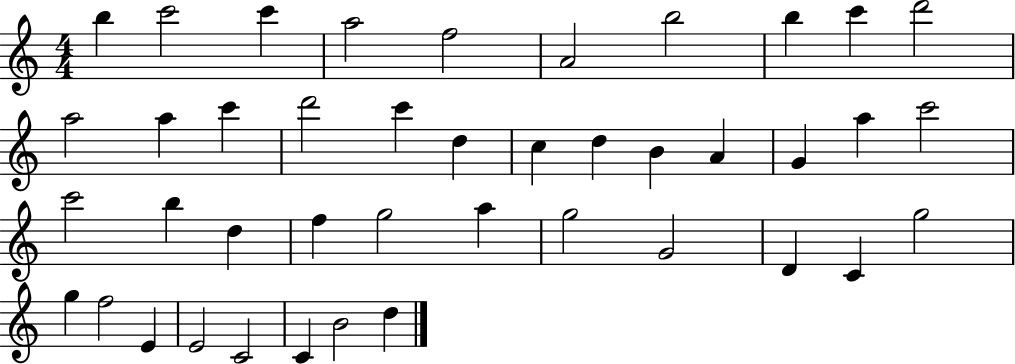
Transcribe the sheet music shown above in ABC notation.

X:1
T:
M:4/4
L:1/8
K:C
b2 c'4 c'2 | a4 f4 | A4 b4 | b2 c'2 d'4 |
a4 a2 c'2 | d'4 c'2 d2 | c2 d2 B2 A2 | G2 a2 c'4 |
c'4 b2 d2 | f2 g4 a2 | g4 G4 | D2 C2 g4 |
g2 f4 E2 | E4 C4 | C2 B4 d2 |]